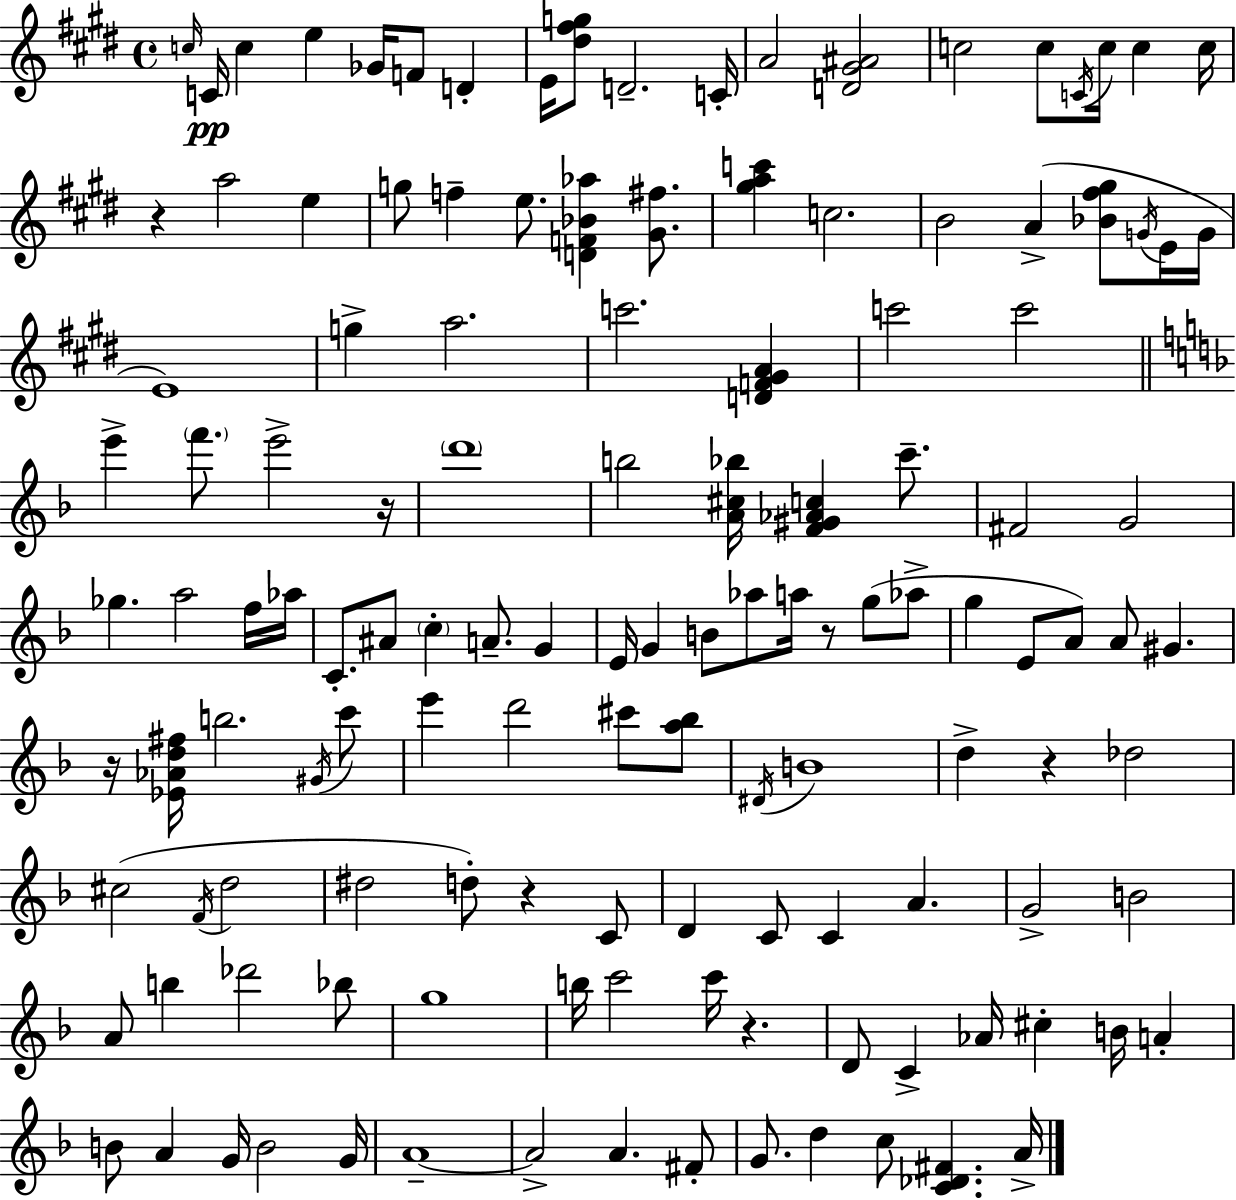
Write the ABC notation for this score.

X:1
T:
M:C
L:1/8
K:E
{=c/2} !pp!=C/2 =c2 e2 _G/2 =F .=D2 | E/2 [df=g] !tenuto!=D6 .=C/2 | A4 [=DG^A]4 | =c4 =c {/=C/2} =c/2 =c2 =c/2 |
z2 a4 e2 | =g !tenuto!=f2 e3/2 [=D=F_B_a]2 [^G^f]3/2 | [ga=c']2 =c6 | B4 (!accent!A2 [_Bfg] {/=G/2} E/2 =G/2 |
E8) | !accent!=g2 a6 | =c'6 [=D=FGA]2 | =c'4 =c'4 ||
K:Dm
!accent!e'2 f'3/2 !accent!e'4 z/2 | d'8 | =b4 [A^c_b]/2 [F^G_A=c]2 !tenuto!=c'3/2 | ^F4 G4 |
_g3 a4 f/2 _a/2 | .C3/2 ^A .c2 !tenuto!=A3/2 G2 | E/2 G2 =B _a =a/2 z (g !accent!_a | g2 E A) A ^G3 |
z/2 [_E_Ad^f]/2 =b6 {/^G/2} c' | e'2 d'4 ^c' [ab] | {/^D/2} =B8 | !accent!d2 z2 _d4 |
(^c4 {/F/2} d4 | ^d4 .=d) z2 C | D2 C C2 A3 | !accent!G4 =B4 |
A =b2 _d'4 _b | g8 | =b/2 c'4 c'/2 z3 | D !accent!C2 _A/2 .^c2 =B/2 .=A2 |
=B A2 G/2 =B4 G/2 | !tenuto!A8- | !accent!A4 A3 .^F | G3/2 d2 c [C_D^F]3 !accent!A/2 |]